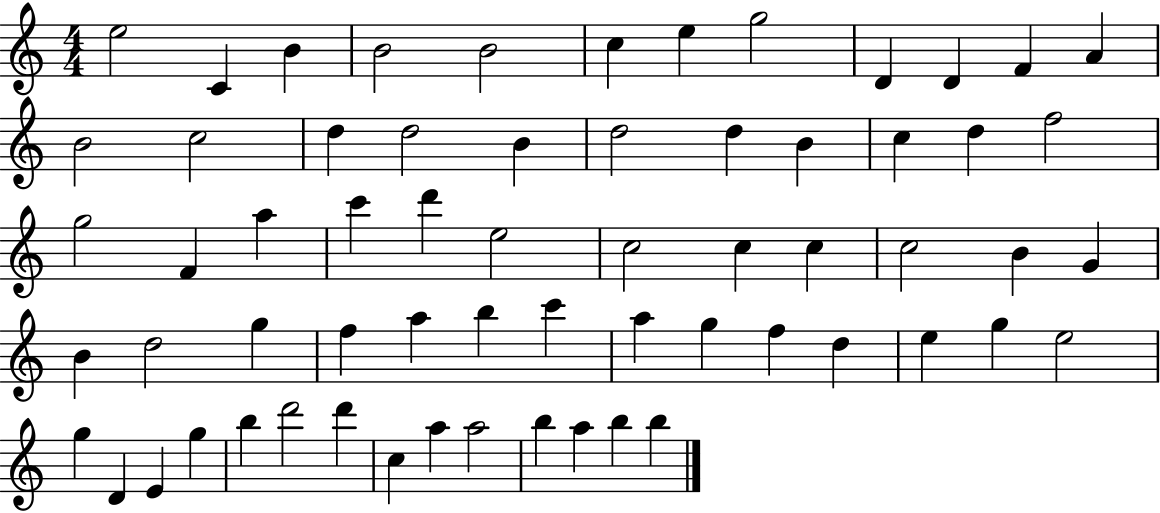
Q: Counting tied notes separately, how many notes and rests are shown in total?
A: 63